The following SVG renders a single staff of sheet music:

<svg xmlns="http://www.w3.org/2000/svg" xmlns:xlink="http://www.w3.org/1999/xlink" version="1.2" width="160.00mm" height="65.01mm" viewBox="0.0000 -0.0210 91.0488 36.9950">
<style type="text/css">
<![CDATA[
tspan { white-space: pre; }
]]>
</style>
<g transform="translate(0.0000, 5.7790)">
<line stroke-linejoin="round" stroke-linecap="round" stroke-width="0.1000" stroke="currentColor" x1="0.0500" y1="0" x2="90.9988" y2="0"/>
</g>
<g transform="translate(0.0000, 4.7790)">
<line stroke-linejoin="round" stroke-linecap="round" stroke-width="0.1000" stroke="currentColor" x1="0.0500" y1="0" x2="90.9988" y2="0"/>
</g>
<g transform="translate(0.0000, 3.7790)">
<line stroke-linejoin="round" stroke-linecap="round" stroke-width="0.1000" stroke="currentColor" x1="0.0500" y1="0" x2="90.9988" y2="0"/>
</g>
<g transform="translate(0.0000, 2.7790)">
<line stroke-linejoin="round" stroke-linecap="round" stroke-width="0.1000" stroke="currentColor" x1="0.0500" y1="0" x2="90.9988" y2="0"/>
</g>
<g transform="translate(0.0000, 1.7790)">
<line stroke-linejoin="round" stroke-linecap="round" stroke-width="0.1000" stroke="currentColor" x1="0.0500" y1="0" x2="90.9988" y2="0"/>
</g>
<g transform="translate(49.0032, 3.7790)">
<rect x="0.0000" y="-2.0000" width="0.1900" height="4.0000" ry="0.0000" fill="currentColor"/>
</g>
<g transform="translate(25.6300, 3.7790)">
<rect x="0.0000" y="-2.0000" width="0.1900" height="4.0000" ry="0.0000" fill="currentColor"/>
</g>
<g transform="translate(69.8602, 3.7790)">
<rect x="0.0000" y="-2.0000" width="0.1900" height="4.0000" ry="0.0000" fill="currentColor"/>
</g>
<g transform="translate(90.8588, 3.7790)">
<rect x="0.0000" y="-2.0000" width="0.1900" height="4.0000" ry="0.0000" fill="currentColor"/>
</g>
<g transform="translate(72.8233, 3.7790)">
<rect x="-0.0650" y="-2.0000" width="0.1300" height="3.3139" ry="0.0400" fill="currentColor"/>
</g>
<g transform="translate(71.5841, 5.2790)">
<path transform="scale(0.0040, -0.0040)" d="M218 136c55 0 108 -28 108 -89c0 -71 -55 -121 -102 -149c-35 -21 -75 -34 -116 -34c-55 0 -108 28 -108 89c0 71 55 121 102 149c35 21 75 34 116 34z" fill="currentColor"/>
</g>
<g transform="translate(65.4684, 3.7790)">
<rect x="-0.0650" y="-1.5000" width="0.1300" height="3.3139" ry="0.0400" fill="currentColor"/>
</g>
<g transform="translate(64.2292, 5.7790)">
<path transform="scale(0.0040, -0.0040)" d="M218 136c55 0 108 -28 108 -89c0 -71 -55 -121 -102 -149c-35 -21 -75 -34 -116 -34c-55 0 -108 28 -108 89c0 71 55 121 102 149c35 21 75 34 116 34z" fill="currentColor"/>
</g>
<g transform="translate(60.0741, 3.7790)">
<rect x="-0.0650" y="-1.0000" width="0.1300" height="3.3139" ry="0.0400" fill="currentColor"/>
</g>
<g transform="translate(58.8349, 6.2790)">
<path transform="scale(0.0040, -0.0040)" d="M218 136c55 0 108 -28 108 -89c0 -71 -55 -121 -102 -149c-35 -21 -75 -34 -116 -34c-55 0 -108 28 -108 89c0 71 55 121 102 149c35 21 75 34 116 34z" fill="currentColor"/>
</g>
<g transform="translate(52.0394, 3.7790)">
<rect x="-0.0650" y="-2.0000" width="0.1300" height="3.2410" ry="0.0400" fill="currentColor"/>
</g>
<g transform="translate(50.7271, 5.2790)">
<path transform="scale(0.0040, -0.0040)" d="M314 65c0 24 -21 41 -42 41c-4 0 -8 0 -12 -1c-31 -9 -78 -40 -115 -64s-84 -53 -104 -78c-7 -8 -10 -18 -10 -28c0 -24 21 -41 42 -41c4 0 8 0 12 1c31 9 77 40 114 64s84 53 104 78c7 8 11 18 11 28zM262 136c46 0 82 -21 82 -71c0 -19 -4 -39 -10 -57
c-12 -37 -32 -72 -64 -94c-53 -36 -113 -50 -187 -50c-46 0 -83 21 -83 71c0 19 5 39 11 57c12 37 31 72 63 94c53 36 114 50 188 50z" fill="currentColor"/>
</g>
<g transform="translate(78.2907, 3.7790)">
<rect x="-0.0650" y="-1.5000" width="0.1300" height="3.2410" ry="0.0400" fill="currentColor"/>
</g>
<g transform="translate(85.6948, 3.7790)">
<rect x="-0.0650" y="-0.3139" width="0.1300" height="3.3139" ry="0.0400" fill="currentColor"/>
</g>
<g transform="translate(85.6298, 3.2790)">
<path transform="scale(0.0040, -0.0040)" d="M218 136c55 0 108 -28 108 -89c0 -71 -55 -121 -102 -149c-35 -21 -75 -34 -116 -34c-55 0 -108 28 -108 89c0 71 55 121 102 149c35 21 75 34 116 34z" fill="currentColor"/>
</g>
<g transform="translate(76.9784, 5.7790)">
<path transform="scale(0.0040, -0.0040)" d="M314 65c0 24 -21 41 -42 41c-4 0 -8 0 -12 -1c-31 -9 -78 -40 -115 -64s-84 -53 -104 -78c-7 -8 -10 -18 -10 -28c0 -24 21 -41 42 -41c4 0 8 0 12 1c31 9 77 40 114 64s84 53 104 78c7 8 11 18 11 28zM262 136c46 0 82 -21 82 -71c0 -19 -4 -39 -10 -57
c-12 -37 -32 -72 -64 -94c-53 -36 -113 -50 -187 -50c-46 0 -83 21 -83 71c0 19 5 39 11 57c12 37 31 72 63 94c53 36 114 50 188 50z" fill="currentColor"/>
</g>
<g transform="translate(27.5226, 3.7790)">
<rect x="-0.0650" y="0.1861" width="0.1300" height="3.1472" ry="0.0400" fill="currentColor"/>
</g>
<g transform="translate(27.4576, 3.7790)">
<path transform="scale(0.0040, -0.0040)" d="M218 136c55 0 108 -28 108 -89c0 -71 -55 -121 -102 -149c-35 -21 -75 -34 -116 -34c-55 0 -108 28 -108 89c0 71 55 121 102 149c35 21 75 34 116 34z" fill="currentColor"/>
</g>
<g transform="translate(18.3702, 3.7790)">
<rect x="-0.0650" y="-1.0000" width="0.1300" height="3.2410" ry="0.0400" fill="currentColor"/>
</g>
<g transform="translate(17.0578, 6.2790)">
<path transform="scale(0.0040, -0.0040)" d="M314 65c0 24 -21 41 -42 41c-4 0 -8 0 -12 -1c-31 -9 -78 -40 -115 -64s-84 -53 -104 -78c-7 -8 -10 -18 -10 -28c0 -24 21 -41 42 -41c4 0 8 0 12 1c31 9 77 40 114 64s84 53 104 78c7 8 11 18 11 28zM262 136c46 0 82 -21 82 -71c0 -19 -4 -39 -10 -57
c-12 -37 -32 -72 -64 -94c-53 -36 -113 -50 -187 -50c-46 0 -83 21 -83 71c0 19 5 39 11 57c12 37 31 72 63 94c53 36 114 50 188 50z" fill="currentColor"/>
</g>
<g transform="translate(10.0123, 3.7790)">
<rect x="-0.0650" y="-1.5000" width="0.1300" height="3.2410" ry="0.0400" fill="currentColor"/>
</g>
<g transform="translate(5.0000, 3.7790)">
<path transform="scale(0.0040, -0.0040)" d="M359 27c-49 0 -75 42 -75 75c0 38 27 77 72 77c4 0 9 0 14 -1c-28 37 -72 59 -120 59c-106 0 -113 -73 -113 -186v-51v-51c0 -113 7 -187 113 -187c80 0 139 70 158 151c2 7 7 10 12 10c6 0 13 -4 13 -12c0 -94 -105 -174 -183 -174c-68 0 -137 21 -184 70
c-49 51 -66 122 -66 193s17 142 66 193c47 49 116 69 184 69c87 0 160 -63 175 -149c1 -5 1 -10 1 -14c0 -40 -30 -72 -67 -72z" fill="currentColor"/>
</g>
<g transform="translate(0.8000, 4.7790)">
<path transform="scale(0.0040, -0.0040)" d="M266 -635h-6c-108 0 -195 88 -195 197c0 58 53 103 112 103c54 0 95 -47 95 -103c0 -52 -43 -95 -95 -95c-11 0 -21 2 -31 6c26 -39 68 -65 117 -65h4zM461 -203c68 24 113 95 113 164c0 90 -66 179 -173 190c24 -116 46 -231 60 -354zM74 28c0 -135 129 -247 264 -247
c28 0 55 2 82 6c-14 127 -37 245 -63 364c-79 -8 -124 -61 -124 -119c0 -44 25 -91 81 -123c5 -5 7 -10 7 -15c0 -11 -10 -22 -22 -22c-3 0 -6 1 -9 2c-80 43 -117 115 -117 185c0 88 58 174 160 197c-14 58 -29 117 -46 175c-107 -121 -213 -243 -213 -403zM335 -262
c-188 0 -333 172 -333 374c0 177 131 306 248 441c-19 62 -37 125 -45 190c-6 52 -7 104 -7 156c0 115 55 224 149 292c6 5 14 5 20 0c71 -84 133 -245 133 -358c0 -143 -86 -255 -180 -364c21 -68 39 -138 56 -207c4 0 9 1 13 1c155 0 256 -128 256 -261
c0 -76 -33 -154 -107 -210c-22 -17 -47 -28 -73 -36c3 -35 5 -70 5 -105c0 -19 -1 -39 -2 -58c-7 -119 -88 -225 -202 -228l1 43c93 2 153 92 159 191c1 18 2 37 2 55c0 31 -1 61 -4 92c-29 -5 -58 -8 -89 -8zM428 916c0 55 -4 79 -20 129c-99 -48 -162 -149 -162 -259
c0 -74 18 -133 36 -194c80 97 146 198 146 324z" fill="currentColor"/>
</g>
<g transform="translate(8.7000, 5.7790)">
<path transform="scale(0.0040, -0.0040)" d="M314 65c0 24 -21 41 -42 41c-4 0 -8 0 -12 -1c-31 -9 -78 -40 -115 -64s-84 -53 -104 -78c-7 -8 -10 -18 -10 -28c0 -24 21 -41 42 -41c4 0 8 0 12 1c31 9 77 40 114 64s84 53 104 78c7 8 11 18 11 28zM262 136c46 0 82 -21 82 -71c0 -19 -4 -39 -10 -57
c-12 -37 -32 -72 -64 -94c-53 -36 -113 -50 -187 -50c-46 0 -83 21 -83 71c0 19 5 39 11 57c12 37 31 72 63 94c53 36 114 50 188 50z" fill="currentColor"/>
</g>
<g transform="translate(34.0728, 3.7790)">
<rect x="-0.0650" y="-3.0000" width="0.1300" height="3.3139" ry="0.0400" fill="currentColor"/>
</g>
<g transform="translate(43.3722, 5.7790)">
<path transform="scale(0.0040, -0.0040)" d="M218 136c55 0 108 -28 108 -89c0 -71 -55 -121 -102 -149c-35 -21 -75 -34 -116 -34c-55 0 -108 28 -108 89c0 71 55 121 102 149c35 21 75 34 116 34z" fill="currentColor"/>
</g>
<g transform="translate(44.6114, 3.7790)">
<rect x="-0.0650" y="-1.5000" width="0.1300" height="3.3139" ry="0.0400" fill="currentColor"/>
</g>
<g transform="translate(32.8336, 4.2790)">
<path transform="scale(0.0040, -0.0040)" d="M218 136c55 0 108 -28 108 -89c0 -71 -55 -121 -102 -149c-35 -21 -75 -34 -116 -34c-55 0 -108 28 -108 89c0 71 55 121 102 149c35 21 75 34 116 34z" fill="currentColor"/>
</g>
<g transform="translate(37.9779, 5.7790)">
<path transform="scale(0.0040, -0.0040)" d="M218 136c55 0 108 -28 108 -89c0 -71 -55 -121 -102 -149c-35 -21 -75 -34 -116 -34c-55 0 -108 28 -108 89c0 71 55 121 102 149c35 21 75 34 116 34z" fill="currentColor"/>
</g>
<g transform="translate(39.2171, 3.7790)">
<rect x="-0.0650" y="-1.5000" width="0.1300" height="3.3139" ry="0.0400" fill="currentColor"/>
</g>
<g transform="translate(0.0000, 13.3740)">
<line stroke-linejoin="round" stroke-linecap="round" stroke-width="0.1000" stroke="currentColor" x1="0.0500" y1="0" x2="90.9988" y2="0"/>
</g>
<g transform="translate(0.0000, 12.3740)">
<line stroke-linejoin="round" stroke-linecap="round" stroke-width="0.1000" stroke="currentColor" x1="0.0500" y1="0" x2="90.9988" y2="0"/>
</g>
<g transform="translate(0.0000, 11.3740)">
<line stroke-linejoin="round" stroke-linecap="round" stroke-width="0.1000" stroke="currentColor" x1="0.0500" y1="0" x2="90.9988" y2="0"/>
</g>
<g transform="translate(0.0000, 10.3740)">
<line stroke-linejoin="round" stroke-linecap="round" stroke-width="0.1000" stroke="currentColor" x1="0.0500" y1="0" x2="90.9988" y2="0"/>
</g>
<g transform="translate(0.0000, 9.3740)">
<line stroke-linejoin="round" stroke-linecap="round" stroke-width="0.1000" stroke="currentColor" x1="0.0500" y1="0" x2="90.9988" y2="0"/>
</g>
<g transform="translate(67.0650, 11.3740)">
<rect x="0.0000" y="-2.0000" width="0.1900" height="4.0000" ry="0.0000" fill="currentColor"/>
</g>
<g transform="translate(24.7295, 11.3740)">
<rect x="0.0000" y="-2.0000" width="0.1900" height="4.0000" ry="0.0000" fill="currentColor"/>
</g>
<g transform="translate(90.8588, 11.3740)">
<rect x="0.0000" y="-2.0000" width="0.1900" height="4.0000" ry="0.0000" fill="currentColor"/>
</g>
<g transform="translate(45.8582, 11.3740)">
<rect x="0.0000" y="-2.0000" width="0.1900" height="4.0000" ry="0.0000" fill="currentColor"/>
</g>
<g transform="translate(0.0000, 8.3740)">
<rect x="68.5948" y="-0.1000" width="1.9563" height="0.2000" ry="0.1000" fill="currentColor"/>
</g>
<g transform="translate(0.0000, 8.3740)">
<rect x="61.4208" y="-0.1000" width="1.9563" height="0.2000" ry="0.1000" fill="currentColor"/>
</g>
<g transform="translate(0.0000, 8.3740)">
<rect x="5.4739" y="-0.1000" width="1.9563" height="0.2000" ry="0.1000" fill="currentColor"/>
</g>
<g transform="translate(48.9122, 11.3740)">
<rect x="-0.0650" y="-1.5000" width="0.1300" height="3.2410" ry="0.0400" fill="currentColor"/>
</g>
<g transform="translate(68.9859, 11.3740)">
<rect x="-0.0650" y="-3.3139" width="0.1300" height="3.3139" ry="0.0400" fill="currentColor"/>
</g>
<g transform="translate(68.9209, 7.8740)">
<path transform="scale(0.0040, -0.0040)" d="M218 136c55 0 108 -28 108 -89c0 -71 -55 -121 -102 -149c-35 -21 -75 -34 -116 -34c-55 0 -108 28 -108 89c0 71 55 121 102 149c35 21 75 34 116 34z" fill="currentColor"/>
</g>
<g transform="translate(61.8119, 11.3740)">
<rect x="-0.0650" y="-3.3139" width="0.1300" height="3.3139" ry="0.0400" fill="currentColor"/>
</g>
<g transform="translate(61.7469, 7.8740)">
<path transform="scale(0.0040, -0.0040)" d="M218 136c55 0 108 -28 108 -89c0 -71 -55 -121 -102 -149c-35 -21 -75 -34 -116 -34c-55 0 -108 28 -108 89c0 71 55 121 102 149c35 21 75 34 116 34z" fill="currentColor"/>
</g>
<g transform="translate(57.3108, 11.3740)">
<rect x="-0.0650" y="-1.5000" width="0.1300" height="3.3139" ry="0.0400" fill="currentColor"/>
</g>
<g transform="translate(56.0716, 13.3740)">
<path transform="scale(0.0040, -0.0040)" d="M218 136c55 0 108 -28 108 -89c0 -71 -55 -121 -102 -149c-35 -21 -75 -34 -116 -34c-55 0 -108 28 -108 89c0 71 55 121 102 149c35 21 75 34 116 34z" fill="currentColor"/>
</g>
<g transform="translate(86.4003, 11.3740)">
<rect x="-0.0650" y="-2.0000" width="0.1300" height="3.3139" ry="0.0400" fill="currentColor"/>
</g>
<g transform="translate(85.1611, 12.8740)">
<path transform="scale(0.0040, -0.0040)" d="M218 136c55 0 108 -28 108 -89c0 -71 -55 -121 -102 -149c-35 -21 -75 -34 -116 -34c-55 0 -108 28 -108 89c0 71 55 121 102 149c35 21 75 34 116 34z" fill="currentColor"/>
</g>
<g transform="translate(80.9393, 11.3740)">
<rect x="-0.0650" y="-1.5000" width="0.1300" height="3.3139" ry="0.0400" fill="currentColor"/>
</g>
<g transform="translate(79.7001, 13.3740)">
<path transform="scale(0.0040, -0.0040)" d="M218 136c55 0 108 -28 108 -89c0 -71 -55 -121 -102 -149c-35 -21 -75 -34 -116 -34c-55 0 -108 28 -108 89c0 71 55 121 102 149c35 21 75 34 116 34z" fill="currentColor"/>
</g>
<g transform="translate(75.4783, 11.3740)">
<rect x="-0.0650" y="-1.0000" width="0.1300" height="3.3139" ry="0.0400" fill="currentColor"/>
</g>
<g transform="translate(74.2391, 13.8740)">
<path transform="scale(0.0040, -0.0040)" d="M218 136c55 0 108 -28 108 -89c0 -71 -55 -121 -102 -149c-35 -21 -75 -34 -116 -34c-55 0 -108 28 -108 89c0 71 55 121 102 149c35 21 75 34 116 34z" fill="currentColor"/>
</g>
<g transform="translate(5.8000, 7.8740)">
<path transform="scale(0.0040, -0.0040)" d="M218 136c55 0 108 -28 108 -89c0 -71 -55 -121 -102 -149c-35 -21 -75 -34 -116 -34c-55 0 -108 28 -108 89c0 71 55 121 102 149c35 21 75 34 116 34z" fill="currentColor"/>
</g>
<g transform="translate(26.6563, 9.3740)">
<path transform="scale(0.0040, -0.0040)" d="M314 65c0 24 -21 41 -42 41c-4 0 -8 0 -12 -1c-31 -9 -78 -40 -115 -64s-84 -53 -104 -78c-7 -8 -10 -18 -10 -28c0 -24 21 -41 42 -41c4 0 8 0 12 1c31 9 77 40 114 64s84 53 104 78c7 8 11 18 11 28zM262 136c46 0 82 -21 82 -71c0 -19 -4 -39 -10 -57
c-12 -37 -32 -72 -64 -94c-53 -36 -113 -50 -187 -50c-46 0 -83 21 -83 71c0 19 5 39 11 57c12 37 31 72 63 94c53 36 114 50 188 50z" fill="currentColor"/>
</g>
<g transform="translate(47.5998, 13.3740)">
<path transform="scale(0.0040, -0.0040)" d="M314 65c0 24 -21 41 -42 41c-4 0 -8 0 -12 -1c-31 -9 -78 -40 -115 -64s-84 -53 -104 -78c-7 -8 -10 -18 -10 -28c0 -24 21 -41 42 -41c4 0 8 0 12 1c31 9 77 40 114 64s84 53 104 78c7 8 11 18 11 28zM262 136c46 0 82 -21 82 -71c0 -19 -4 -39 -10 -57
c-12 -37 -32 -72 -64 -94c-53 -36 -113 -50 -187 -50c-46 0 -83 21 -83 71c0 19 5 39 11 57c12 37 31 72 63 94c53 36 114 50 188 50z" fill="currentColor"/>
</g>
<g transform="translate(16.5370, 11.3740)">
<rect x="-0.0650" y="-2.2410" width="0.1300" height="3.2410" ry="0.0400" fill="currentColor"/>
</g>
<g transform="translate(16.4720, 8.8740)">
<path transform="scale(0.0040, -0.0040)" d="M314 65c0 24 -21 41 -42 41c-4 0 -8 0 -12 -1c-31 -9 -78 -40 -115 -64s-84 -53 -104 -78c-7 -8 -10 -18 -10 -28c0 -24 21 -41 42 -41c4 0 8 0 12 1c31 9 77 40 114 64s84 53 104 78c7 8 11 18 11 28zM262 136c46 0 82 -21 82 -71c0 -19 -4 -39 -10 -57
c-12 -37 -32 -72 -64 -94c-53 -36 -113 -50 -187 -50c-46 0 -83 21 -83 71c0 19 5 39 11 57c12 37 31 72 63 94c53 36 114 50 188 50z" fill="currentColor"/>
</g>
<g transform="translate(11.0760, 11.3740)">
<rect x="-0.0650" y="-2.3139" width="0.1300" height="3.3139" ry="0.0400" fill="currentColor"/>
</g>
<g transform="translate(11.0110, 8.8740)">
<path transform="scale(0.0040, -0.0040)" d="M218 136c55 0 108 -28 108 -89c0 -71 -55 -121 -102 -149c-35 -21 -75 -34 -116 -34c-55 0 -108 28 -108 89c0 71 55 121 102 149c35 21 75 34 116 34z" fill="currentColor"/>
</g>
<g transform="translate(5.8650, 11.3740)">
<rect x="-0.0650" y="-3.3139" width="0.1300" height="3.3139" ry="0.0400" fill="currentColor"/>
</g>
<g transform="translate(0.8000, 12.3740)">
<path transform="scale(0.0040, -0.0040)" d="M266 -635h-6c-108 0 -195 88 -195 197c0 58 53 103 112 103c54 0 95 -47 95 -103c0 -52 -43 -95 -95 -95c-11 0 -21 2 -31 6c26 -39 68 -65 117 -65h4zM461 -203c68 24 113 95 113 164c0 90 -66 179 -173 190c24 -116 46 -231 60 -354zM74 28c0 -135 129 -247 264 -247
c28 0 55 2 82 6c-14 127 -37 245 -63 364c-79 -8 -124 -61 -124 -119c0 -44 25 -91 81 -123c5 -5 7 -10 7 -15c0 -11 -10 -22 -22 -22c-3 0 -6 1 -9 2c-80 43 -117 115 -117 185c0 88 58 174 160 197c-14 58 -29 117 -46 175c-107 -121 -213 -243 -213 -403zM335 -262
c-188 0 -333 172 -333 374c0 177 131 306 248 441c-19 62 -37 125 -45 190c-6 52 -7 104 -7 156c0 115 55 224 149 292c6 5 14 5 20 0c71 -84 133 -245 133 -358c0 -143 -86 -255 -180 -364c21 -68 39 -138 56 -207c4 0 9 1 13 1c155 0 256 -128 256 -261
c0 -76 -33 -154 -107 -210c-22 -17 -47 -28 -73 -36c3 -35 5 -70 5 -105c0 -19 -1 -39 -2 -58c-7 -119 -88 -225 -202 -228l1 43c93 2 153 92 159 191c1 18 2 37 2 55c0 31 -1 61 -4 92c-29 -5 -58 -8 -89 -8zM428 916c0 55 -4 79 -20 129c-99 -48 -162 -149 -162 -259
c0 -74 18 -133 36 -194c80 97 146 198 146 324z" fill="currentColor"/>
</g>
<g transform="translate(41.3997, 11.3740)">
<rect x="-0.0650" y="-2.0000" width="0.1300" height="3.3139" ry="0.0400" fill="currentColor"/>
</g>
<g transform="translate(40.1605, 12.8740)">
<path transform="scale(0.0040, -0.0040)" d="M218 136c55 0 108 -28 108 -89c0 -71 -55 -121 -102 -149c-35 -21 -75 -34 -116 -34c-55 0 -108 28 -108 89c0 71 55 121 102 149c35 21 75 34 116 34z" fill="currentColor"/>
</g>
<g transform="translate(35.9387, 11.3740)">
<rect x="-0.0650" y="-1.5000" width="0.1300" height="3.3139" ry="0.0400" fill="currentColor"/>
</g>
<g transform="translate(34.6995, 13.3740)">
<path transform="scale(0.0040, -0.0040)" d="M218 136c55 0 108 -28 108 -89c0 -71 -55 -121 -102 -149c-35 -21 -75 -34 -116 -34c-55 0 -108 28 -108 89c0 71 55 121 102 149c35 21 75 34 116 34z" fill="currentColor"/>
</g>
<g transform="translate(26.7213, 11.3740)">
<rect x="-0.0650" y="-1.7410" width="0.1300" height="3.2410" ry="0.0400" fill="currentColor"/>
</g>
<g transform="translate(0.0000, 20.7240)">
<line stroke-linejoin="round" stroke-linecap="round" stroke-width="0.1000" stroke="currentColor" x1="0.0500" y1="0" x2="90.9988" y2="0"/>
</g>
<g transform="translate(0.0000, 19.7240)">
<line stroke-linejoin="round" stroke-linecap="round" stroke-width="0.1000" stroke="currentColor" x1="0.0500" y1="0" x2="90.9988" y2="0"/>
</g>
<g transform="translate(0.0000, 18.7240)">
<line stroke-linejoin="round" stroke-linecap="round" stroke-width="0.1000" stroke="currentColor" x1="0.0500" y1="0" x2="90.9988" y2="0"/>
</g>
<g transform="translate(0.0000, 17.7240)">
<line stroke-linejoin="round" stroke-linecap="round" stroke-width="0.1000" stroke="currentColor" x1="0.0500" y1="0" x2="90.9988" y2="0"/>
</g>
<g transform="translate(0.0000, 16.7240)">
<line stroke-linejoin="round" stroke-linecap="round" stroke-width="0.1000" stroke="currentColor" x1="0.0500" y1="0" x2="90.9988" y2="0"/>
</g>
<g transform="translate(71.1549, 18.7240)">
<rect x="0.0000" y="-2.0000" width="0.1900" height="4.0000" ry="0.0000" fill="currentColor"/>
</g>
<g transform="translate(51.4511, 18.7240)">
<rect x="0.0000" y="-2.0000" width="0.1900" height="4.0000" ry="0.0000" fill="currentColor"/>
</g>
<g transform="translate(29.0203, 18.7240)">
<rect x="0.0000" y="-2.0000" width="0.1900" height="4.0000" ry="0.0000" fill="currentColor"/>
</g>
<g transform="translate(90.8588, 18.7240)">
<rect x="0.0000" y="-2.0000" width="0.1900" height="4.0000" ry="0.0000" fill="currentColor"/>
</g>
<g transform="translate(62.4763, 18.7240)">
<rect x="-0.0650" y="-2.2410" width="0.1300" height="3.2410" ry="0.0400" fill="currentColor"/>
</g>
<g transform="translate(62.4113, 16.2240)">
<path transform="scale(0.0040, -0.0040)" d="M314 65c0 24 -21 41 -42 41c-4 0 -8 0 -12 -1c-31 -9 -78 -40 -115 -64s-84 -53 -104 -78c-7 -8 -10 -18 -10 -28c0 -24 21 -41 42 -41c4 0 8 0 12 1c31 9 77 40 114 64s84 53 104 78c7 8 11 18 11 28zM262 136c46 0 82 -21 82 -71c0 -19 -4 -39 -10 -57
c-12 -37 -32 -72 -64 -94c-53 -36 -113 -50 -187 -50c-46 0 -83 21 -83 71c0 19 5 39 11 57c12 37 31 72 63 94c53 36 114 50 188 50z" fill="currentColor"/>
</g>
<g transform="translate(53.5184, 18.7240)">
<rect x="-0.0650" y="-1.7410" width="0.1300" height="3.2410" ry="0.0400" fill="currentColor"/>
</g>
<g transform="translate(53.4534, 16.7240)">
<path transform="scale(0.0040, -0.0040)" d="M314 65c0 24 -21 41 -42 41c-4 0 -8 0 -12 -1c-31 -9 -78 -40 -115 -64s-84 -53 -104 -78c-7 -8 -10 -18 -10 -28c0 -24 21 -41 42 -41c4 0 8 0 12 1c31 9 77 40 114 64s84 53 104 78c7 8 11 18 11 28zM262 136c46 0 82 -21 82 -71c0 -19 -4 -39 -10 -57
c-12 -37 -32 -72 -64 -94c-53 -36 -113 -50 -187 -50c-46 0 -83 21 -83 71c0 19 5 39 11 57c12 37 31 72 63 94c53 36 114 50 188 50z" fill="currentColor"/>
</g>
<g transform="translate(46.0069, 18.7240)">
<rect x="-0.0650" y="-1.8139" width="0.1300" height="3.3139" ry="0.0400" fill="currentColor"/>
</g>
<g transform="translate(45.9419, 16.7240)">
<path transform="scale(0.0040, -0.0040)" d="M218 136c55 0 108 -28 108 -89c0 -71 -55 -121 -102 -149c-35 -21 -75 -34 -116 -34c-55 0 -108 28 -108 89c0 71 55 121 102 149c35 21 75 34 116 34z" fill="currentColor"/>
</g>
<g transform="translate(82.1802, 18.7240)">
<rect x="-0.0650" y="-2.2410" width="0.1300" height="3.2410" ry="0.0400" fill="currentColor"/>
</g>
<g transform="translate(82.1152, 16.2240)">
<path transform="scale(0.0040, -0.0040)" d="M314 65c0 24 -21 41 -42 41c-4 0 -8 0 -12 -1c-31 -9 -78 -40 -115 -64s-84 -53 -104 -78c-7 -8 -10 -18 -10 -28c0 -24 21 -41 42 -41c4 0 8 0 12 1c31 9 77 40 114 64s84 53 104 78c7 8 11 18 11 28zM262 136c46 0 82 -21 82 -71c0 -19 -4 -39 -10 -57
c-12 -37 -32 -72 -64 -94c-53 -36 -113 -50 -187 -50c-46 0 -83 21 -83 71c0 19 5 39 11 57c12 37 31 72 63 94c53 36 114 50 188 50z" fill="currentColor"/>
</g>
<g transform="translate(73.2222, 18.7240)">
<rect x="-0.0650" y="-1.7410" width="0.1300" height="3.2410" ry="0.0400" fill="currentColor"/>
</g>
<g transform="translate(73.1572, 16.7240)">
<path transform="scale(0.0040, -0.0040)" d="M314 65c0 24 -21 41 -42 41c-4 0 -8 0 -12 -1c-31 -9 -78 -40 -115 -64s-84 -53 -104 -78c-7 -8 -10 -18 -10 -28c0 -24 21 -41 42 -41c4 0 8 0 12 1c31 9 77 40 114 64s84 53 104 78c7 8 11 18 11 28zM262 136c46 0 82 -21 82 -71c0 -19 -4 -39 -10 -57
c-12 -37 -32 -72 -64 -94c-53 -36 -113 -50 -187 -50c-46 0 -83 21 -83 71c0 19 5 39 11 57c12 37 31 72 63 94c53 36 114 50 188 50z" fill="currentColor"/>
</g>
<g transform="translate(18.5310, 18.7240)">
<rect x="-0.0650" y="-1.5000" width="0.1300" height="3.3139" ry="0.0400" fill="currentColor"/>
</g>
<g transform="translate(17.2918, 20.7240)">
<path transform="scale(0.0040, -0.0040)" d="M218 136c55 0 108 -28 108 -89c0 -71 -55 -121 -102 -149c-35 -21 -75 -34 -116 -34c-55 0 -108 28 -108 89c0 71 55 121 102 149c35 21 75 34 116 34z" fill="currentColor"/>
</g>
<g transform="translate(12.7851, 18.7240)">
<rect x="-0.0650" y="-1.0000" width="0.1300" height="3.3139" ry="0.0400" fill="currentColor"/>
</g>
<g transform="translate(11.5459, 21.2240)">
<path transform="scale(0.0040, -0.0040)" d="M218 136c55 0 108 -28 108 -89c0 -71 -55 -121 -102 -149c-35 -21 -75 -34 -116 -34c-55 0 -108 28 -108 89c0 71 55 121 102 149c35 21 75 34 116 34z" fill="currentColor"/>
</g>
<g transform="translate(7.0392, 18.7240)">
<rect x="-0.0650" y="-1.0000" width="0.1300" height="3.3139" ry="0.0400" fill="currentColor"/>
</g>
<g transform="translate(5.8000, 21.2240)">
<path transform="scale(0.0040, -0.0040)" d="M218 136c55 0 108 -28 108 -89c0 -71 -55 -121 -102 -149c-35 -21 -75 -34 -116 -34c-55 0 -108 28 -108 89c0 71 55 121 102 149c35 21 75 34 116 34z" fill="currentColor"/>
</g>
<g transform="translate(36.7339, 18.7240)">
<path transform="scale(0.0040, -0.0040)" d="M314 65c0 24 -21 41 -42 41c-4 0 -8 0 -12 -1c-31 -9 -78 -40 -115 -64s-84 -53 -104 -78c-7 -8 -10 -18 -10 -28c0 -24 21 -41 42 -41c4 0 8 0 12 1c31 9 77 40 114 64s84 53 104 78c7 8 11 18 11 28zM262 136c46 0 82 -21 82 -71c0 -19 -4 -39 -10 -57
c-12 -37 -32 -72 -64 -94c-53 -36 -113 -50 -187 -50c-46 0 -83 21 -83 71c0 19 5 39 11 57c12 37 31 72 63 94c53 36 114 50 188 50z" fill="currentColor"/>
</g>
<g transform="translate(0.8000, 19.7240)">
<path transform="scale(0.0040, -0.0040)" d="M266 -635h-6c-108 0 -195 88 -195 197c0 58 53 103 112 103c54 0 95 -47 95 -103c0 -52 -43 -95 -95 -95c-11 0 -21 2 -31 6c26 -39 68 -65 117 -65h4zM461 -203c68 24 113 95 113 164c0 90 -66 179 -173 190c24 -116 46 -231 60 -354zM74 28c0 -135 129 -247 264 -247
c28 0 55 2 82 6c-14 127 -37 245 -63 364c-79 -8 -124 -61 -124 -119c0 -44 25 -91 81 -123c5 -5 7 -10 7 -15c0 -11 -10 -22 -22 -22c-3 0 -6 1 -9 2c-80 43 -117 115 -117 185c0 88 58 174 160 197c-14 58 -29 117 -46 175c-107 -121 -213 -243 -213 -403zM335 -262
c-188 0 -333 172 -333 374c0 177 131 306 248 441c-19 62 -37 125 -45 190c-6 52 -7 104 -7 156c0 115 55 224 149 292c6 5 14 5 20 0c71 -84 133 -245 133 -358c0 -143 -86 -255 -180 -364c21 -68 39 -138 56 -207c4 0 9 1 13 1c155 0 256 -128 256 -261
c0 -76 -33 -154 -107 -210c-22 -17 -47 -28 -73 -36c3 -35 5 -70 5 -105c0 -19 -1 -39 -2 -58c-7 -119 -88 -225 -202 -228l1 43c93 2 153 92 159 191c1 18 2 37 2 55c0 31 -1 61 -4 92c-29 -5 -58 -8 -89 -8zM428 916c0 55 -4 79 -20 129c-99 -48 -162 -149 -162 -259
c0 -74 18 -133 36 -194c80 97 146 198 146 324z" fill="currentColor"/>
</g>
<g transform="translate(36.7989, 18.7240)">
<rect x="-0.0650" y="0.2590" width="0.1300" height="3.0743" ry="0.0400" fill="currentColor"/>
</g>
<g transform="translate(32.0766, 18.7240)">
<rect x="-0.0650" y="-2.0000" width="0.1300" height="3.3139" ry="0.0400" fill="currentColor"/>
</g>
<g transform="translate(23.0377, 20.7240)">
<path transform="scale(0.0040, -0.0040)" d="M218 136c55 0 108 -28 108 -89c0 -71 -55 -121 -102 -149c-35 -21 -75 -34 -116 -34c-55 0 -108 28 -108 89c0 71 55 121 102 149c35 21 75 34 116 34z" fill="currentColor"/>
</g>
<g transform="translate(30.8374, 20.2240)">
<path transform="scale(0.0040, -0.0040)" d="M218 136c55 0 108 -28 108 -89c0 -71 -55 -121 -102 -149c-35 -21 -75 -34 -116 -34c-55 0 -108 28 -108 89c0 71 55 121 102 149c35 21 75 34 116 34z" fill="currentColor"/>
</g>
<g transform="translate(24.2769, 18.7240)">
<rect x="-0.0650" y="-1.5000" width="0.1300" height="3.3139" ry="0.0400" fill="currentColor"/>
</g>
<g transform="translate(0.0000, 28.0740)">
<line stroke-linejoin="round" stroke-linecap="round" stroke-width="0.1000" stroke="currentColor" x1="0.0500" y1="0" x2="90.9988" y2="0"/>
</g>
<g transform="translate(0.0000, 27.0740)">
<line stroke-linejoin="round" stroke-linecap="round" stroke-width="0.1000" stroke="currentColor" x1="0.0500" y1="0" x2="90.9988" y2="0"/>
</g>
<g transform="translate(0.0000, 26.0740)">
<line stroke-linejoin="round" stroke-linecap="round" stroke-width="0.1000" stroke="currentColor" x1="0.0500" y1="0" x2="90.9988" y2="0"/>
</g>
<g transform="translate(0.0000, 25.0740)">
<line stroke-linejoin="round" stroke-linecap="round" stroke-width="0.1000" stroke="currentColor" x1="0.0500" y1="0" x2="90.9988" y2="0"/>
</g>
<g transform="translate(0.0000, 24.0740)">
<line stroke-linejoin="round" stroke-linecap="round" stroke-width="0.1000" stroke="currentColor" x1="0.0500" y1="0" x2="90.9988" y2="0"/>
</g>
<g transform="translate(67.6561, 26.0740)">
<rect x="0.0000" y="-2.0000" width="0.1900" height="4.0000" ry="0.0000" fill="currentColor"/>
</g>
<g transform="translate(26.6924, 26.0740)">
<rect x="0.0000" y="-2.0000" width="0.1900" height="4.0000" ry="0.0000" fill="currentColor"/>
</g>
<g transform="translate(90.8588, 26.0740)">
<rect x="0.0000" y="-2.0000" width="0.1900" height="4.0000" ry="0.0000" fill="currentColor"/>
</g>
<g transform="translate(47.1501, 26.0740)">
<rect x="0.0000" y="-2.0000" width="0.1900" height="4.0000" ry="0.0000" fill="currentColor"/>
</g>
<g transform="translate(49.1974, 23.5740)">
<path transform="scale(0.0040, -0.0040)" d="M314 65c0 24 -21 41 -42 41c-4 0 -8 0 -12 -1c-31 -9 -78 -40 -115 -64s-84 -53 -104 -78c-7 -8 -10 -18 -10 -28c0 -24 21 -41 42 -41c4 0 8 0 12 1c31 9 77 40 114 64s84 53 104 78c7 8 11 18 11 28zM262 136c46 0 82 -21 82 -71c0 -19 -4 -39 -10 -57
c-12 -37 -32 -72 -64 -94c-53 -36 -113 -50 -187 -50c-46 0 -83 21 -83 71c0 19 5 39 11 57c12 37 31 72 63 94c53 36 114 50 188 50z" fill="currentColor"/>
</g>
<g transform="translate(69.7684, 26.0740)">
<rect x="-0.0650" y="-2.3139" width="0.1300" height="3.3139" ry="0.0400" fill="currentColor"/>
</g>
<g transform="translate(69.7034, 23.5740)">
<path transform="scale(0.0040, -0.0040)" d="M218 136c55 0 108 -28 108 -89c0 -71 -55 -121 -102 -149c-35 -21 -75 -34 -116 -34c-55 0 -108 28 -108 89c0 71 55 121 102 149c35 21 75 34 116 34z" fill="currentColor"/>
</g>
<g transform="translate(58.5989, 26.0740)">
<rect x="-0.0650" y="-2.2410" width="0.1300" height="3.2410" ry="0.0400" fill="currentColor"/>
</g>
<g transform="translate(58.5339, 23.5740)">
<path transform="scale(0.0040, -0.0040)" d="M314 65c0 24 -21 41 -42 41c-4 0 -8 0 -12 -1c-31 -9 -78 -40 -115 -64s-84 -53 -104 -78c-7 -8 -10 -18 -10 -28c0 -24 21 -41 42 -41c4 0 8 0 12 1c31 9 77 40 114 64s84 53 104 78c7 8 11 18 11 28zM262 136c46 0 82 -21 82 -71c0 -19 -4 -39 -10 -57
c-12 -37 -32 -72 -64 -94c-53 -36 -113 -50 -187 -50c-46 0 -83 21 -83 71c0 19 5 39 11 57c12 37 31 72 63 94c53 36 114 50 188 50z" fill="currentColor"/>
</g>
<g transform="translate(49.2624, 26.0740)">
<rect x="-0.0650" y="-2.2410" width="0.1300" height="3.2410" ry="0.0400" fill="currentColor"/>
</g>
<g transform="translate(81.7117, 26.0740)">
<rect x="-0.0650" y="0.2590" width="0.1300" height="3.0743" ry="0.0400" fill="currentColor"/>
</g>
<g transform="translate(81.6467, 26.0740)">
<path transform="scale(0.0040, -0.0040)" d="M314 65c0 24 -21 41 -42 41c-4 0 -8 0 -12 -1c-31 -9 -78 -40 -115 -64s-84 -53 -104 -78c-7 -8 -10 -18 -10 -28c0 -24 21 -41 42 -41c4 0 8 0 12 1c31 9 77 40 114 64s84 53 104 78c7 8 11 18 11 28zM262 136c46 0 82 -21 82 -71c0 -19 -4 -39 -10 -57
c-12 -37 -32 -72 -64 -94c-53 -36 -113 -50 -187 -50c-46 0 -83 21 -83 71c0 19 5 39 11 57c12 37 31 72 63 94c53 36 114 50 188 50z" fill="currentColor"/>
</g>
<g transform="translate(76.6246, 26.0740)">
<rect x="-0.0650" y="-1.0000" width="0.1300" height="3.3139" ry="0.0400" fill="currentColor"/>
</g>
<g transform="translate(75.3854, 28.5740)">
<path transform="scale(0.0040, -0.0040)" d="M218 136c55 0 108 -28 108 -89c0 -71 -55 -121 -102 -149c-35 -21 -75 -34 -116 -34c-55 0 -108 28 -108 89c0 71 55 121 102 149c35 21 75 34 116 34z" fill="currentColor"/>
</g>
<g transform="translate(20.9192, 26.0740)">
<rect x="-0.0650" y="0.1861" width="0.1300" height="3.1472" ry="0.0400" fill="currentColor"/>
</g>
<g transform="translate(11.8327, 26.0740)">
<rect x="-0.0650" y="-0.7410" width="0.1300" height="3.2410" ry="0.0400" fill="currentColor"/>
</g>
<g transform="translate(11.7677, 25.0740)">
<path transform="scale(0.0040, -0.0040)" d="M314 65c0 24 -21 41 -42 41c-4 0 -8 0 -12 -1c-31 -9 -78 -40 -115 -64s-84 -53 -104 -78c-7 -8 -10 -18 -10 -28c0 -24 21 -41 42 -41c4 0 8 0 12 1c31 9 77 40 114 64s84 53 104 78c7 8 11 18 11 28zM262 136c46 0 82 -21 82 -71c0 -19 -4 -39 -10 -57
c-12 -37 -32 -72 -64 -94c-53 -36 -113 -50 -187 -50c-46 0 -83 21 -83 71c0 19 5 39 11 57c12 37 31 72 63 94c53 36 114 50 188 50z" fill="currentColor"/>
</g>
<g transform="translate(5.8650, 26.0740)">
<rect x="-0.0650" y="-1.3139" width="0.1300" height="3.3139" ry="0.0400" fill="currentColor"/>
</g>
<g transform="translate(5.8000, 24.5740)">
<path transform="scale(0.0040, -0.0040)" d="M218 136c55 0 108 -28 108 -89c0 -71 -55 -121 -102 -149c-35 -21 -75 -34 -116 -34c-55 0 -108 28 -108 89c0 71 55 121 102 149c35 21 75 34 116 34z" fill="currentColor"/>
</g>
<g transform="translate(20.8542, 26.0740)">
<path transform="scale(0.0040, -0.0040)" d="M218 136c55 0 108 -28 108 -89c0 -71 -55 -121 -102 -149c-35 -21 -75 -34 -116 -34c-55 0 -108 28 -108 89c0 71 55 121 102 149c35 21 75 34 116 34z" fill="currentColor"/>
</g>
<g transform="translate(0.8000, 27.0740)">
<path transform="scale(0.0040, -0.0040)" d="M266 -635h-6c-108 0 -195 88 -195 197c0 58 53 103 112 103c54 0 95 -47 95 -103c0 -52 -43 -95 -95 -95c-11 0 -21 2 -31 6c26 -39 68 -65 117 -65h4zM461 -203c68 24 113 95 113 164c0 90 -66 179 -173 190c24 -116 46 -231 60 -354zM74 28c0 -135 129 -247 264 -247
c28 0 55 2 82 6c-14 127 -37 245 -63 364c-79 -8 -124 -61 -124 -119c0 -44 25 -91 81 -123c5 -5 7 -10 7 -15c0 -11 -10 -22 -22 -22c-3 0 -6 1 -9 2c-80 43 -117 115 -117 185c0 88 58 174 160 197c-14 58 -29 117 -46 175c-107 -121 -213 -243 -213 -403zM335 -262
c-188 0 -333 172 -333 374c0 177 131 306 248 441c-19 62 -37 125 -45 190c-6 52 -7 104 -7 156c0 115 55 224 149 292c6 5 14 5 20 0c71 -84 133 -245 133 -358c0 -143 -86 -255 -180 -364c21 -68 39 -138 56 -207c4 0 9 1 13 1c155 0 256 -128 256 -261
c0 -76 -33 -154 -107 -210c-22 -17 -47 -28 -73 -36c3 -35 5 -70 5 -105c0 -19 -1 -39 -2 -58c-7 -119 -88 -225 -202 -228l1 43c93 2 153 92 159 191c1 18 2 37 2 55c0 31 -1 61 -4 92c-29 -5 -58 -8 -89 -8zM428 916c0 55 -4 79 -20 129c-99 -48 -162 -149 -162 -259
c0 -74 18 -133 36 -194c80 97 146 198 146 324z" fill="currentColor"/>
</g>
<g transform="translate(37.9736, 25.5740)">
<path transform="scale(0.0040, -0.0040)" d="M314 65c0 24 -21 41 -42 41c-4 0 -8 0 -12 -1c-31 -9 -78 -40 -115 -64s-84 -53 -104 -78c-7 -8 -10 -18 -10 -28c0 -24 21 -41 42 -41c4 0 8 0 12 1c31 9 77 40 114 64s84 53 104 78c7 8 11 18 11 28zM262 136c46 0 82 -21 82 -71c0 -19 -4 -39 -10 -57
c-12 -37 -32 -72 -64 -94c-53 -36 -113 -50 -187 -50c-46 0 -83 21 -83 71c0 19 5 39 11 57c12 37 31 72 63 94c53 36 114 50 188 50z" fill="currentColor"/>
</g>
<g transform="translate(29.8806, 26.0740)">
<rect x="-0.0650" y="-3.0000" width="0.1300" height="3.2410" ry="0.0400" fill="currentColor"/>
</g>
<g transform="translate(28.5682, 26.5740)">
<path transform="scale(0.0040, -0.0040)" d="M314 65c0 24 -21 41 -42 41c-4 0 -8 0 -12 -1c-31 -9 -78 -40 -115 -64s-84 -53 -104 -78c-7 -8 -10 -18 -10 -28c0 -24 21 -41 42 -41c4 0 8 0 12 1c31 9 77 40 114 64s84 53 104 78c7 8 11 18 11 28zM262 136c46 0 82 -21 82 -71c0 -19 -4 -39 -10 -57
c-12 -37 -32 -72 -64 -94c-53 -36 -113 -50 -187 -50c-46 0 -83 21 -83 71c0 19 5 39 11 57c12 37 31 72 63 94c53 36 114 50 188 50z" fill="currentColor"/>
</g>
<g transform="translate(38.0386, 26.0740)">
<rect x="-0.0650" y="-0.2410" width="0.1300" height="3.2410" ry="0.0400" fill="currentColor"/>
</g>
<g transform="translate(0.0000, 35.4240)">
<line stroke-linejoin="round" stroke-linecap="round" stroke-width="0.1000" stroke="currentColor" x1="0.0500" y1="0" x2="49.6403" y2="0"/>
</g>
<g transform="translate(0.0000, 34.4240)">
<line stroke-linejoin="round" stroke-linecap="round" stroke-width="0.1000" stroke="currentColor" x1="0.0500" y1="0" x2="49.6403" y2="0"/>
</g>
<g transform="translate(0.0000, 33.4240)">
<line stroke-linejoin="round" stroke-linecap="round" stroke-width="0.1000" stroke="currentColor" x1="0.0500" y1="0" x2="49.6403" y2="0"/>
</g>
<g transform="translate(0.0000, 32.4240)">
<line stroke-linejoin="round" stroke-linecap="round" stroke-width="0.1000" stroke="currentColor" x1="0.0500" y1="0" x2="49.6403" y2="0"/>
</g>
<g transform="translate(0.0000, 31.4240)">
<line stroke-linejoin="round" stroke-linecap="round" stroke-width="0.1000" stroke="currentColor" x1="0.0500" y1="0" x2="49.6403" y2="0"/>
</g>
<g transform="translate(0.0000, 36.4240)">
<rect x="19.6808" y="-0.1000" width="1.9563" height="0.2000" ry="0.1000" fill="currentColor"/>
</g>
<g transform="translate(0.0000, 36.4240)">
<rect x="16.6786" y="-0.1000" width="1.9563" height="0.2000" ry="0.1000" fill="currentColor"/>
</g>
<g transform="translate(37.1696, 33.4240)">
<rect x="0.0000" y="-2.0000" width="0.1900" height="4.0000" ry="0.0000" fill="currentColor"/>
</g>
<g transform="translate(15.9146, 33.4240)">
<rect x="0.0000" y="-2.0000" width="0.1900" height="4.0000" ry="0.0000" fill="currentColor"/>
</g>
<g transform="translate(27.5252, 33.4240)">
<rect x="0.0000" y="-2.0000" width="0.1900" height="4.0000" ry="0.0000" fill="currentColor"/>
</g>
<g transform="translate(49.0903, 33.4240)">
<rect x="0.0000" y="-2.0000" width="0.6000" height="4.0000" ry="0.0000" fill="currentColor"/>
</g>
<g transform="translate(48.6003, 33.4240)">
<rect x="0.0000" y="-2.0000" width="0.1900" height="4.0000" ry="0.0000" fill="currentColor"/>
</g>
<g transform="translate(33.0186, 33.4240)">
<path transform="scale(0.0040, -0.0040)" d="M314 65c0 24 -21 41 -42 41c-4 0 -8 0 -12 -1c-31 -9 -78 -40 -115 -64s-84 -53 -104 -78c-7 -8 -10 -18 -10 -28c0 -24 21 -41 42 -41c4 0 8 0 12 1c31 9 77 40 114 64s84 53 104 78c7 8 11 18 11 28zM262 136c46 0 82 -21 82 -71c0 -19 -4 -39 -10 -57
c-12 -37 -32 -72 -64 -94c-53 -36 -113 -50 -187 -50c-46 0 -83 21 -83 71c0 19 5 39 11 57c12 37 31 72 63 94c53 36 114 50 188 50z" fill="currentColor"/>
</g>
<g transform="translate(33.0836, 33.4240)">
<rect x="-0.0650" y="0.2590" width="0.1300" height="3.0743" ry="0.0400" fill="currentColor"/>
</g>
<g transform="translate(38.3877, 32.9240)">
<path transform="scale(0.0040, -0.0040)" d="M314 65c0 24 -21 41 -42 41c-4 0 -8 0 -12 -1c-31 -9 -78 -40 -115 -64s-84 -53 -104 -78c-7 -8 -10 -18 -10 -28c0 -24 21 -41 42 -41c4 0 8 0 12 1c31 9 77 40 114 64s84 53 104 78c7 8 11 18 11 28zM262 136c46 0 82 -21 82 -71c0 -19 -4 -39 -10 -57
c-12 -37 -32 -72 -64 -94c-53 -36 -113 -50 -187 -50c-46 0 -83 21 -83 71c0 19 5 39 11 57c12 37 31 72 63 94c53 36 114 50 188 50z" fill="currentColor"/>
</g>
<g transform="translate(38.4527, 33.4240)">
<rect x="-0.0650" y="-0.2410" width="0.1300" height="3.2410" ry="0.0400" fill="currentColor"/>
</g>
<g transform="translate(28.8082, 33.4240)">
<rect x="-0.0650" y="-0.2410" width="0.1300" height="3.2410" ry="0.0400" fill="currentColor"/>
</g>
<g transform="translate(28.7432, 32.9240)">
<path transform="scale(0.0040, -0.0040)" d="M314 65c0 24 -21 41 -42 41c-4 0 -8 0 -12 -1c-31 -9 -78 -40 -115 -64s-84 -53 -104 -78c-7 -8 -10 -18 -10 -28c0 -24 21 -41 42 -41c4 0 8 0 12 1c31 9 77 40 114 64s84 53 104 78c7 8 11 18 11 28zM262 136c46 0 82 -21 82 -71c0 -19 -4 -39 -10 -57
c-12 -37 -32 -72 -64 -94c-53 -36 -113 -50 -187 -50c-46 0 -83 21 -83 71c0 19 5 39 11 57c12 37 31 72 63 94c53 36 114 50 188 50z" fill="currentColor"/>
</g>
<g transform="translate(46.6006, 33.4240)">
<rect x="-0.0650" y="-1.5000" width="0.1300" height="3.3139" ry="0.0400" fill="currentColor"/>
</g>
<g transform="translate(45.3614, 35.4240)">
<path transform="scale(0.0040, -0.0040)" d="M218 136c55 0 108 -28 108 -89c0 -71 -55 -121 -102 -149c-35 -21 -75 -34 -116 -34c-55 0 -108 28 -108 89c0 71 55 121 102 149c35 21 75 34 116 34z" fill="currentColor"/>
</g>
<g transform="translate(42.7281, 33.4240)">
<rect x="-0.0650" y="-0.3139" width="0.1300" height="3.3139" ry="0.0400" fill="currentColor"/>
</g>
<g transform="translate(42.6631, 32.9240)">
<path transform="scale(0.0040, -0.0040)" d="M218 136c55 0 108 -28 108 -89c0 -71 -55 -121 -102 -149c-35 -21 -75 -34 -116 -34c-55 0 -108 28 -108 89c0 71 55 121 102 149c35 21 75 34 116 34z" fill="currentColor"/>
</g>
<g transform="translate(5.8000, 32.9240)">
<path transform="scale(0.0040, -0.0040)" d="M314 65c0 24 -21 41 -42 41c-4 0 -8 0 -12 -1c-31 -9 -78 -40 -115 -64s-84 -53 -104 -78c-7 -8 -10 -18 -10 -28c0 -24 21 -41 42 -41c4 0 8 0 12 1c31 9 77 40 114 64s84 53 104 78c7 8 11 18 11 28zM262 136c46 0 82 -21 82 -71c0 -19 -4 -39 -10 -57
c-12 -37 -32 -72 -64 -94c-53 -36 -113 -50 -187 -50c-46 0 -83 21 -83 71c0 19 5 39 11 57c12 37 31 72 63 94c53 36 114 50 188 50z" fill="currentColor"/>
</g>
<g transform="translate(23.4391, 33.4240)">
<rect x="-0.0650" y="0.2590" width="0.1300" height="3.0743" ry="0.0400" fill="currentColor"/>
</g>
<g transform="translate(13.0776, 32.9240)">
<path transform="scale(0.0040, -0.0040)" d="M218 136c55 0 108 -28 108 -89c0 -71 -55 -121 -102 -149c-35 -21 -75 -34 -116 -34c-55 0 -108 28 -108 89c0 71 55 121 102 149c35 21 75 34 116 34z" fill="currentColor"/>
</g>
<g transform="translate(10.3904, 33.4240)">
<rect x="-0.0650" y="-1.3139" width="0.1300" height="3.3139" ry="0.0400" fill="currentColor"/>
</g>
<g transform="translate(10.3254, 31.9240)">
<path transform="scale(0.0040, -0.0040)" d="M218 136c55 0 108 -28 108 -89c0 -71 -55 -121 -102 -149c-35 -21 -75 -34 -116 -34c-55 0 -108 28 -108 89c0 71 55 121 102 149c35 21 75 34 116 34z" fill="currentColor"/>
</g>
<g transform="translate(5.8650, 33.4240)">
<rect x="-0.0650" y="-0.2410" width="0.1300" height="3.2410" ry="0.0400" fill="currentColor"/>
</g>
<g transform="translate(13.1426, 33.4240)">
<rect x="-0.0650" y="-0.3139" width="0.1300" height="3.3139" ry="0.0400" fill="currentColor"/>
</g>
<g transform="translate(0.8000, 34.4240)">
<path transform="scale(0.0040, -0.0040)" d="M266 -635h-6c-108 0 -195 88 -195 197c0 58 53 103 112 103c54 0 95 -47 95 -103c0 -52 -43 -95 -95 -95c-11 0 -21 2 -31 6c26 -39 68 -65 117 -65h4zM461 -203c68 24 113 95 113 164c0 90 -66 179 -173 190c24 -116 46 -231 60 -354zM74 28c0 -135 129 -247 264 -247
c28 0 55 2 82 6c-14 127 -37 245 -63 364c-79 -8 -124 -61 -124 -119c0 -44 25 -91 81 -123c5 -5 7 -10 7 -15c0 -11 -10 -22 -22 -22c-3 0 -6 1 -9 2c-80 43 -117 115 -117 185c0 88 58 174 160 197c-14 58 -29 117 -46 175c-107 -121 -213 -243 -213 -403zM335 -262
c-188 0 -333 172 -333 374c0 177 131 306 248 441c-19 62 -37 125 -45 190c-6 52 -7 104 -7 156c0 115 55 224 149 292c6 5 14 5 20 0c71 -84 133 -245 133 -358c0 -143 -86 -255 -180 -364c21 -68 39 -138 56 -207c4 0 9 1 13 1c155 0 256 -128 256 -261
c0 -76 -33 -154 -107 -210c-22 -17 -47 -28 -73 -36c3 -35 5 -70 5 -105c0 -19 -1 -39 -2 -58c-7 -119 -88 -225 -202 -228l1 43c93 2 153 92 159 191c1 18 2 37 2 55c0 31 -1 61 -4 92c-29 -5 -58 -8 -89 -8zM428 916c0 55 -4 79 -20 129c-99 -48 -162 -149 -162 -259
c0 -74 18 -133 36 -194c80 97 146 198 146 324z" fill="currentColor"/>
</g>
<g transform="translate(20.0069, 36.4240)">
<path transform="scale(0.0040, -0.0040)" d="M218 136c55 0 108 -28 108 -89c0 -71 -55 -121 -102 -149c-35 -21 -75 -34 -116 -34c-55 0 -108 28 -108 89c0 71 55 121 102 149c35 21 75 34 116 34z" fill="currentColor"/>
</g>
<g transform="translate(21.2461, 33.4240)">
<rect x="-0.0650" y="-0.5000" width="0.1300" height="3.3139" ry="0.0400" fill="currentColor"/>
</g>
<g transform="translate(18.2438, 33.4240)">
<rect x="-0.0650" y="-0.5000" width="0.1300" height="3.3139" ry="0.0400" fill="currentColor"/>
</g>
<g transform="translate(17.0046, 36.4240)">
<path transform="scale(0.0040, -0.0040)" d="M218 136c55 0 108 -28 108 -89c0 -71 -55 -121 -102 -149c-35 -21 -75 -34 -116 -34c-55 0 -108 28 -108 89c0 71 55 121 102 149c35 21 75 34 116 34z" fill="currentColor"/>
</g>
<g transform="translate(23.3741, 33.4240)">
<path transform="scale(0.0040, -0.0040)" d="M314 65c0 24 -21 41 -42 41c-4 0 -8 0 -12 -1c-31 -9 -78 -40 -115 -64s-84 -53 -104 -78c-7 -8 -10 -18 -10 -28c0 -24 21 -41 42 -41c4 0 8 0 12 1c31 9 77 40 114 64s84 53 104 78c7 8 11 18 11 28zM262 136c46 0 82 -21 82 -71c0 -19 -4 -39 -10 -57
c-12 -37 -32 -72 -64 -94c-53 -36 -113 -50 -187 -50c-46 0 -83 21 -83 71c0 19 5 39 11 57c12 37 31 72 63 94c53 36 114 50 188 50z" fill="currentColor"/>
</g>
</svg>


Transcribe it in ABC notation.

X:1
T:
M:C
L:1/8
K:C
E4 D4 | B2 A2 E2 E2 | F4 D2 E2 | F2 E4 c2 |
b2 g2 g4 | f4 E2 F2 | E4 E2 b2 | b2 D2 E2 F2 |
D2 D2 E2 E2 | F2 B4 f2 | f4 g4 | f4 g4 |
e2 d4 B2 | A4 c4 | g4 g4 | g2 D2 B4 |
c4 e2 c2 | C2 C2 B4 | c4 B4 | c4 c2 E2 |]